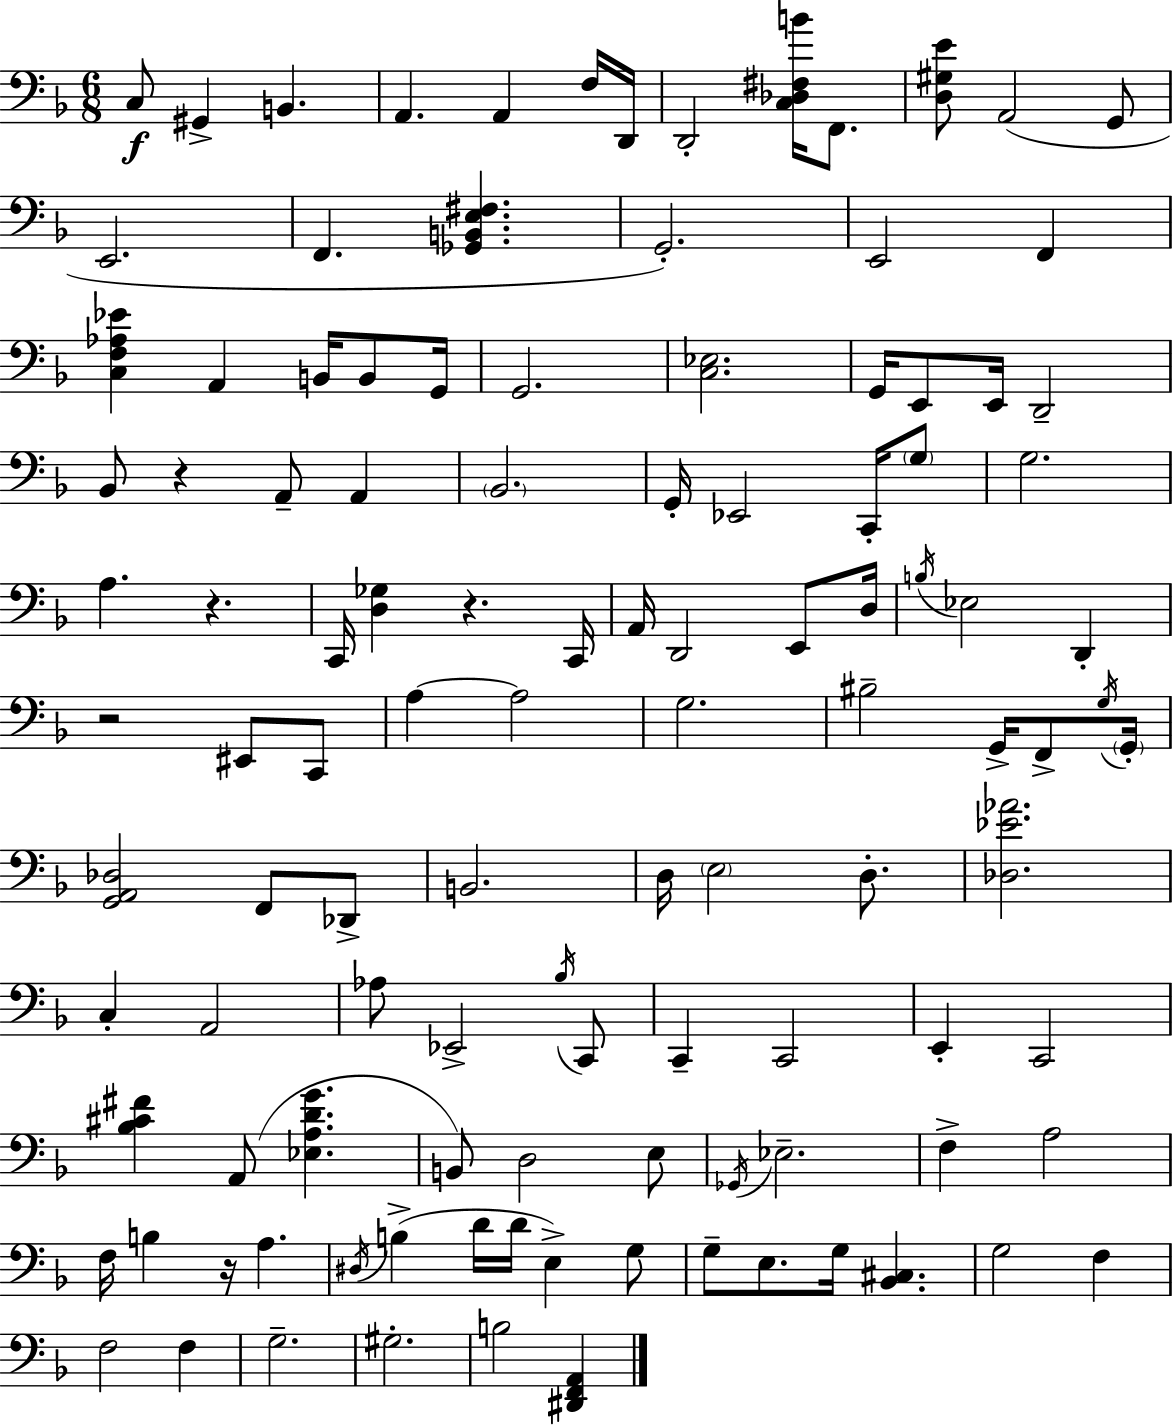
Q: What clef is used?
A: bass